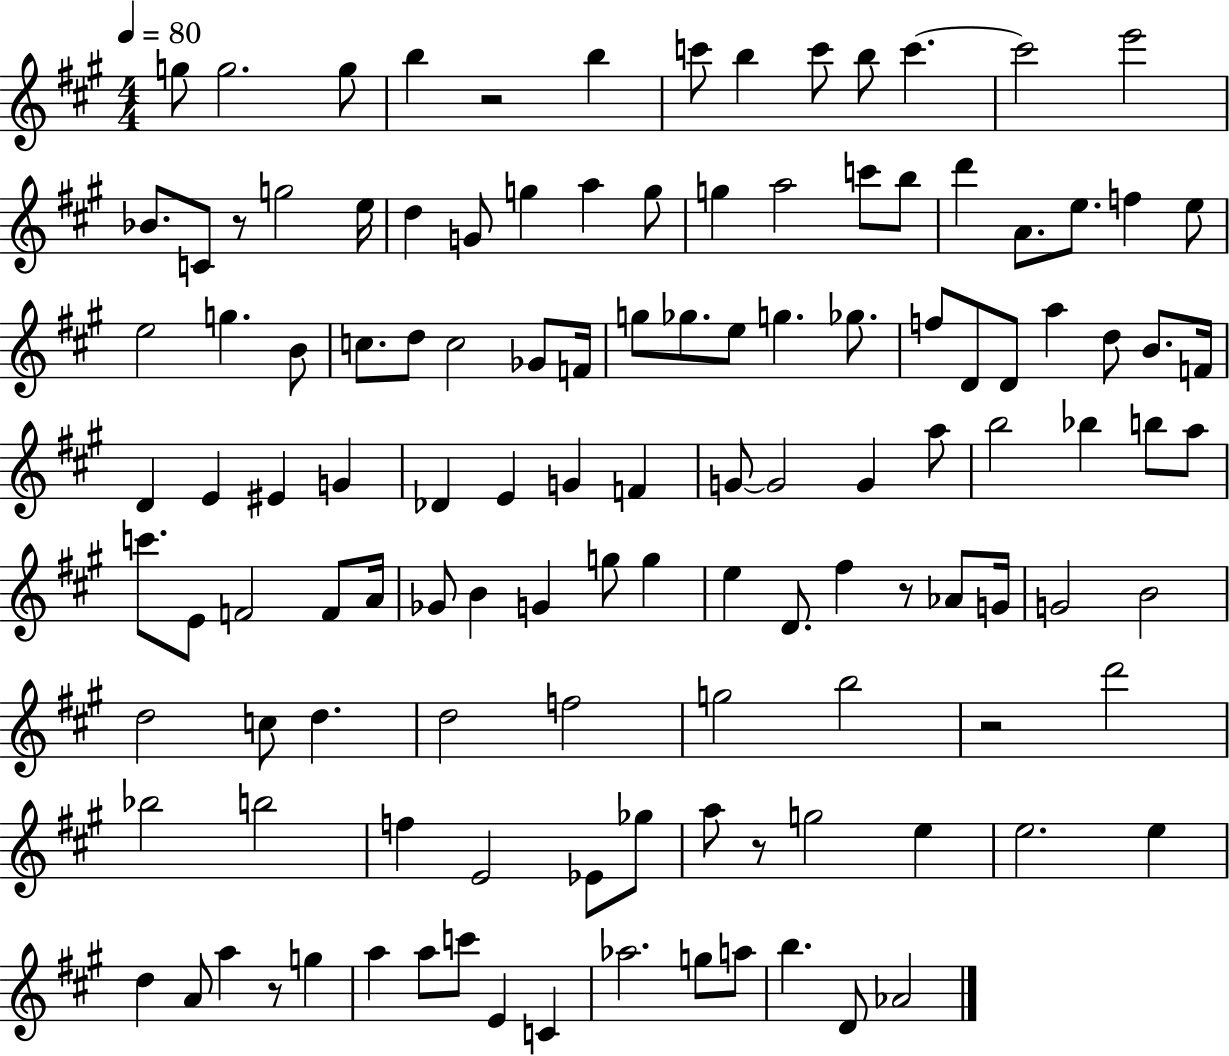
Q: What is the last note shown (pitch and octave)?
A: Ab4